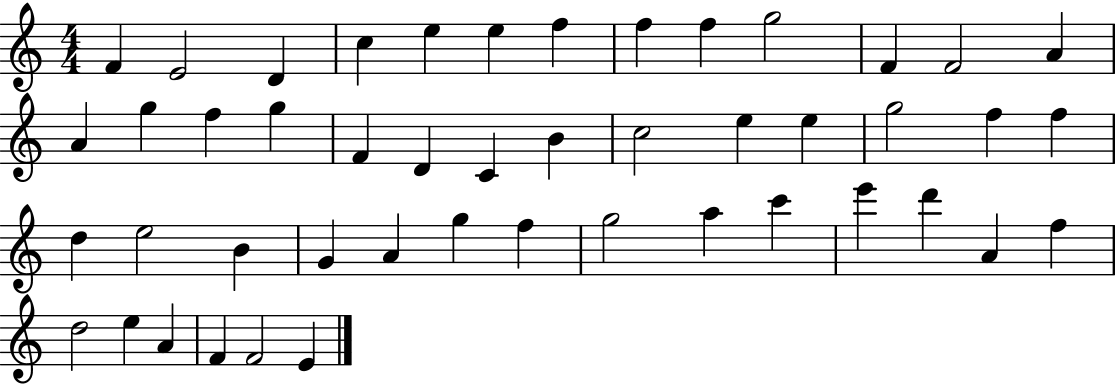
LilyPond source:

{
  \clef treble
  \numericTimeSignature
  \time 4/4
  \key c \major
  f'4 e'2 d'4 | c''4 e''4 e''4 f''4 | f''4 f''4 g''2 | f'4 f'2 a'4 | \break a'4 g''4 f''4 g''4 | f'4 d'4 c'4 b'4 | c''2 e''4 e''4 | g''2 f''4 f''4 | \break d''4 e''2 b'4 | g'4 a'4 g''4 f''4 | g''2 a''4 c'''4 | e'''4 d'''4 a'4 f''4 | \break d''2 e''4 a'4 | f'4 f'2 e'4 | \bar "|."
}